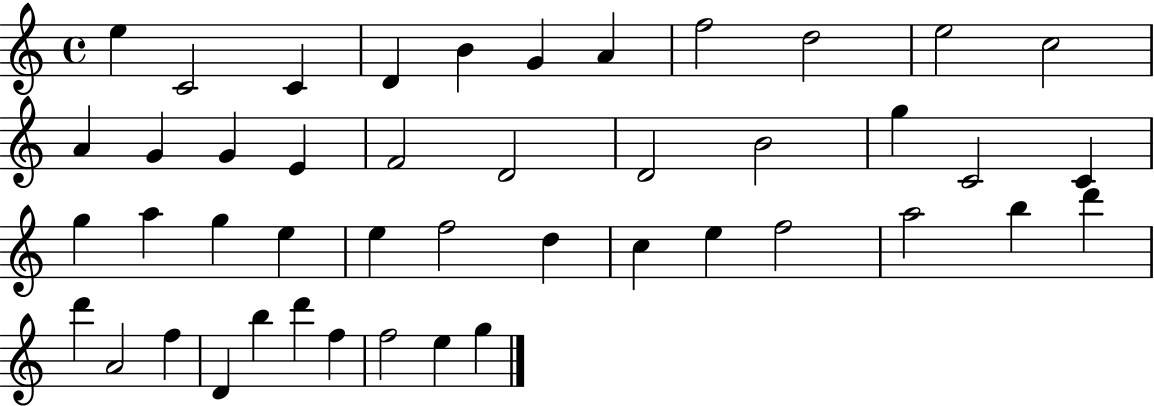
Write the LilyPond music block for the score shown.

{
  \clef treble
  \time 4/4
  \defaultTimeSignature
  \key c \major
  e''4 c'2 c'4 | d'4 b'4 g'4 a'4 | f''2 d''2 | e''2 c''2 | \break a'4 g'4 g'4 e'4 | f'2 d'2 | d'2 b'2 | g''4 c'2 c'4 | \break g''4 a''4 g''4 e''4 | e''4 f''2 d''4 | c''4 e''4 f''2 | a''2 b''4 d'''4 | \break d'''4 a'2 f''4 | d'4 b''4 d'''4 f''4 | f''2 e''4 g''4 | \bar "|."
}